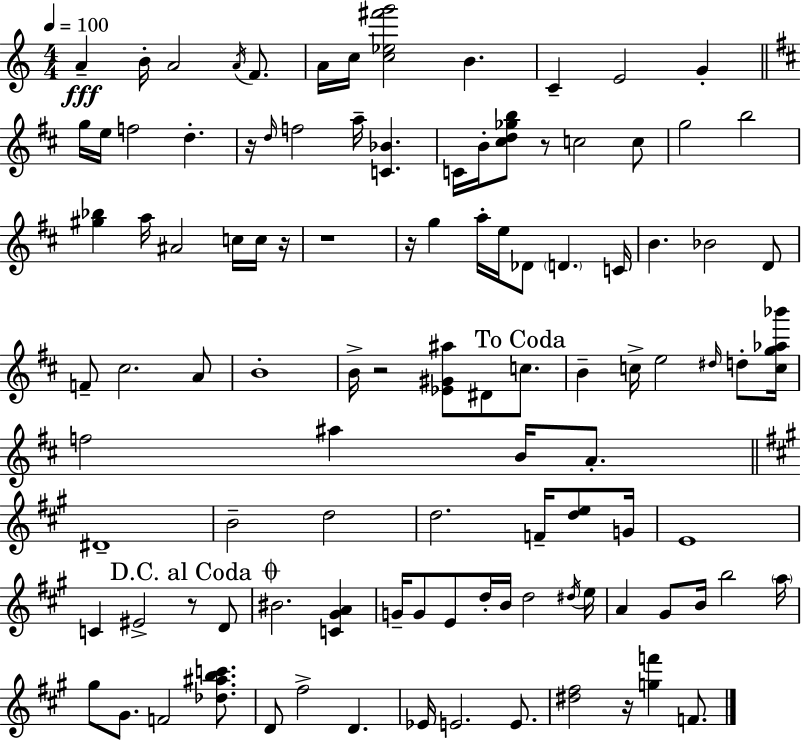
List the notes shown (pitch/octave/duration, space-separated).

A4/q B4/s A4/h {A4/s} F4/e. A4/s C5/s [C5,Eb5,F#6,G6]/h B4/q. C4/q E4/h G4/q G5/s E5/s F5/h D5/q. R/s {D5/s} F5/h A5/s [C4,Bb4]/q. C4/s B4/s [C#5,D5,Gb5,B5]/e R/e C5/h C5/e G5/h B5/h [G#5,Bb5]/q A5/s A#4/h C5/s C5/s R/s R/w R/s G5/q A5/s E5/s Db4/e D4/q. C4/s B4/q. Bb4/h D4/e F4/e C#5/h. A4/e B4/w B4/s R/h [Eb4,G#4,A#5]/e D#4/e C5/e. B4/q C5/s E5/h {D#5/s} D5/e [C5,G5,Ab5,Bb6]/s F5/h A#5/q B4/s A4/e. D#4/w B4/h D5/h D5/h. F4/s [D5,E5]/e G4/s E4/w C4/q E#4/h R/e D4/e B#4/h. [C4,G#4,A4]/q G4/s G4/e E4/e D5/s B4/s D5/h {D#5/s} E5/s A4/q G#4/e B4/s B5/h A5/s G#5/e G#4/e. F4/h [Db5,A#5,B5,C6]/e. D4/e F#5/h D4/q. Eb4/s E4/h. E4/e. [D#5,F#5]/h R/s [G5,F6]/q F4/e.